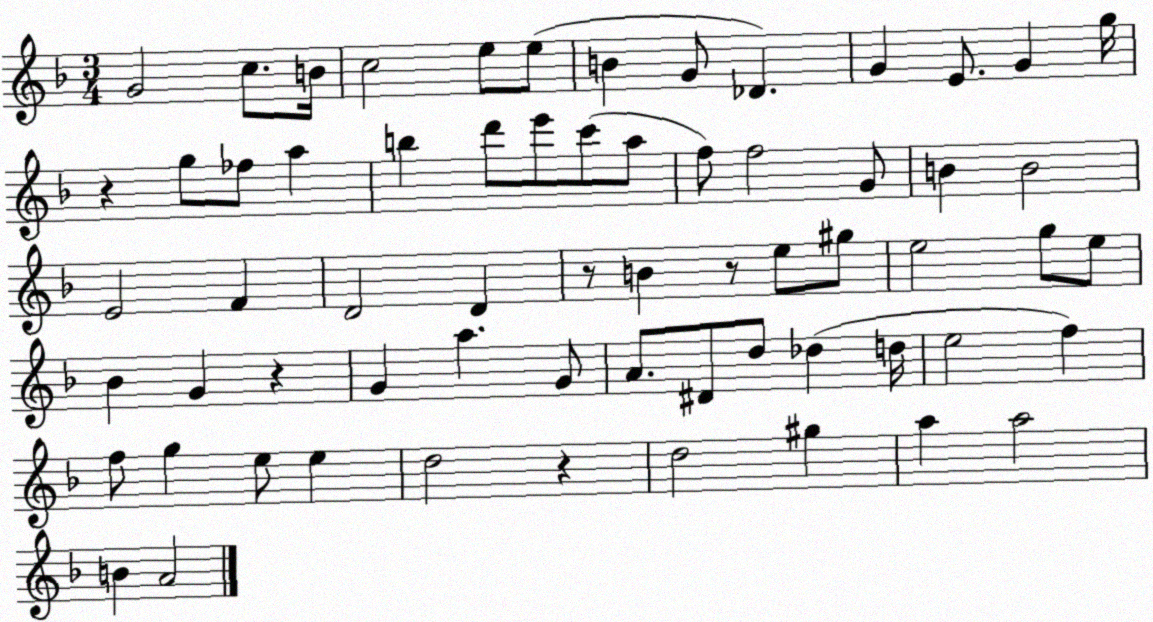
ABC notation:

X:1
T:
M:3/4
L:1/8
K:F
G4 c3/2 =B/2 | c4 e (e | =B2 G _D3) | G2 E3/2 G2 g/2 |
z2 g _f a2 | =b2 d' e' (c' a | f) f4 G | =B2 =B4 |
E4 F2 | D4 D2 | z =B2 z e ^g | e4 g e |
B2 G2 z2 | G2 a3 G | A3/2 ^D =d (_d2 =d/2 | e4 f2) |
f g2 e e2 | d4 z2 | d4 ^g2 | a2 a4 |
=B2 A4 |]